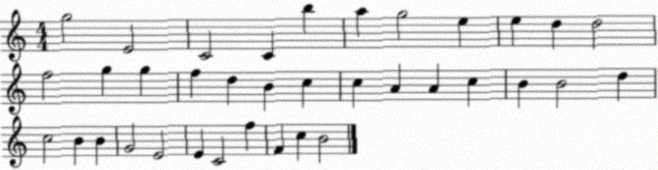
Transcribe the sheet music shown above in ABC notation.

X:1
T:
M:4/4
L:1/8
K:C
g4 E4 | C4 C2 b2 | a2 g4 e2 | e2 d2 d4 |
f4 g2 g2 | f2 d2 B2 c2 | c2 A2 A2 c2 | B2 B4 d2 |
c4 B2 B2 | G4 E4 | E2 C4 f2 | F2 c2 B4 |]